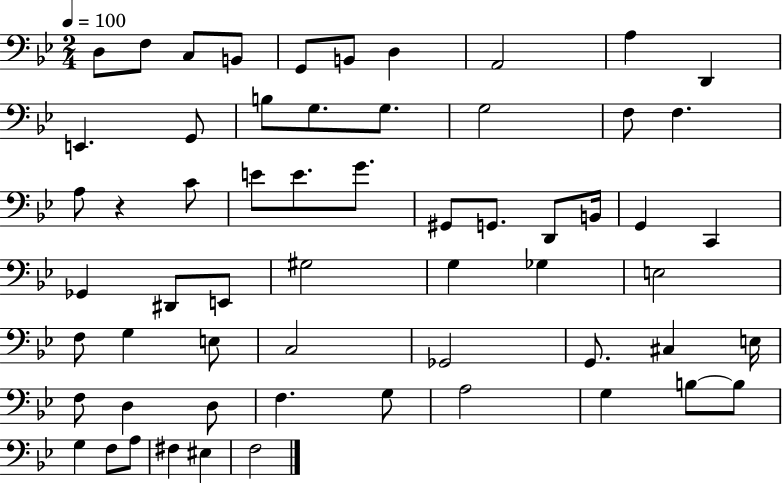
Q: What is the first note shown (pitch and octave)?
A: D3